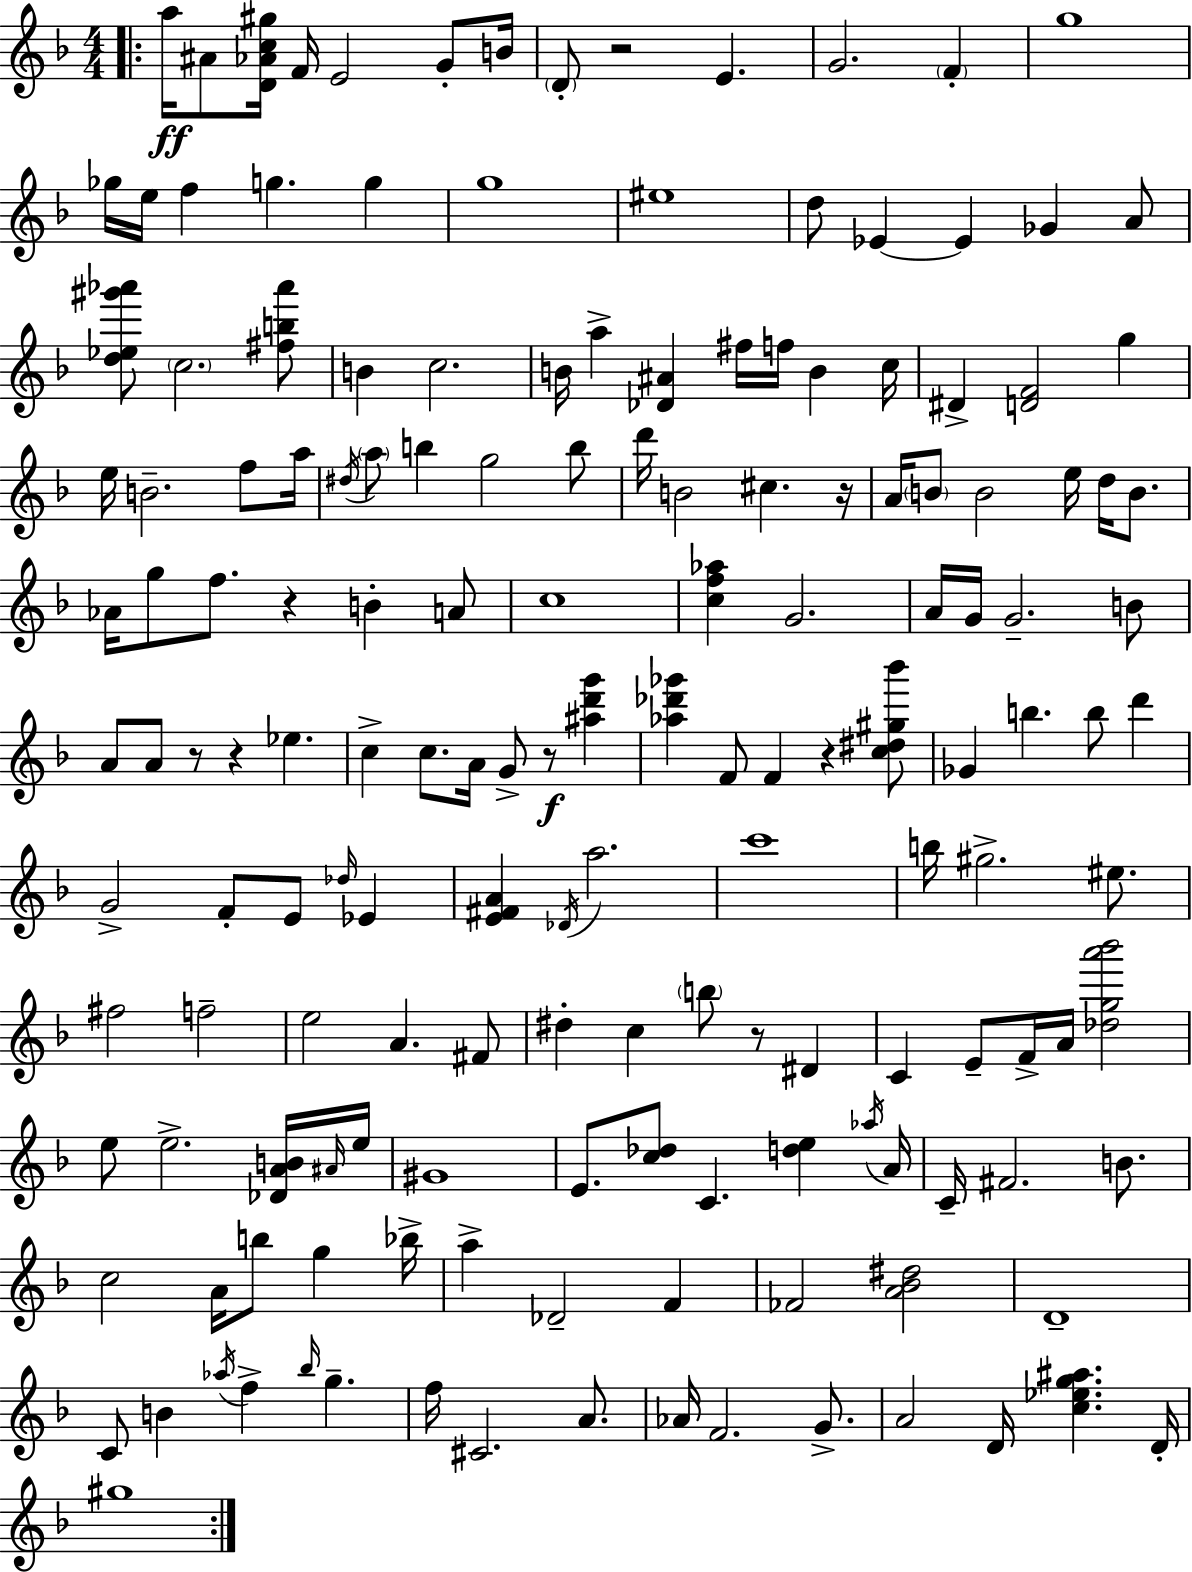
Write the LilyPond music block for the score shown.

{
  \clef treble
  \numericTimeSignature
  \time 4/4
  \key f \major
  \repeat volta 2 { \bar ".|:" a''16\ff ais'8 <d' aes' c'' gis''>16 f'16 e'2 g'8-. b'16 | \parenthesize d'8-. r2 e'4. | g'2. \parenthesize f'4-. | g''1 | \break ges''16 e''16 f''4 g''4. g''4 | g''1 | eis''1 | d''8 ees'4~ ees'4 ges'4 a'8 | \break <d'' ees'' gis''' aes'''>8 \parenthesize c''2. <fis'' b'' aes'''>8 | b'4 c''2. | b'16 a''4-> <des' ais'>4 fis''16 f''16 b'4 c''16 | dis'4-> <d' f'>2 g''4 | \break e''16 b'2.-- f''8 a''16 | \acciaccatura { dis''16 } \parenthesize a''8 b''4 g''2 b''8 | d'''16 b'2 cis''4. r16 | a'16 \parenthesize b'8 b'2 e''16 d''16 b'8. | \break aes'16 g''8 f''8. r4 b'4-. a'8 | c''1 | <c'' f'' aes''>4 g'2. | a'16 g'16 g'2.-- b'8 | \break a'8 a'8 r8 r4 ees''4. | c''4-> c''8. a'16 g'8-> r8\f <ais'' d''' g'''>4 | <aes'' des''' ges'''>4 f'8 f'4 r4 <c'' dis'' gis'' bes'''>8 | ges'4 b''4. b''8 d'''4 | \break g'2-> f'8-. e'8 \grace { des''16 } ees'4 | <e' fis' a'>4 \acciaccatura { des'16 } a''2. | c'''1 | b''16 gis''2.-> eis''8. | \break fis''2 f''2-- | e''2 a'4. fis'8 | dis''4-. c''4 \parenthesize b''8 r8 dis'4 | c'4 e'8-- f'16-> a'16 <des'' g'' a''' bes'''>2 | \break e''8 e''2.-> <des' a' b'>16 \grace { ais'16 } e''16 | gis'1 | e'8. <c'' des''>8 c'4. <d'' e''>4 \acciaccatura { aes''16 } a'16 | c'16-- fis'2. b'8. | \break c''2 a'16 b''8 g''4 bes''16-> | a''4-> des'2-- f'4 | fes'2 <a' bes' dis''>2 | d'1-- | \break c'8 b'4 \acciaccatura { aes''16 } f''4-> \grace { bes''16 } g''4.-- | f''16 cis'2. a'8. | aes'16 f'2. g'8.-> | a'2 d'16 <c'' ees'' g'' ais''>4. d'16-. | \break gis''1 | }
}